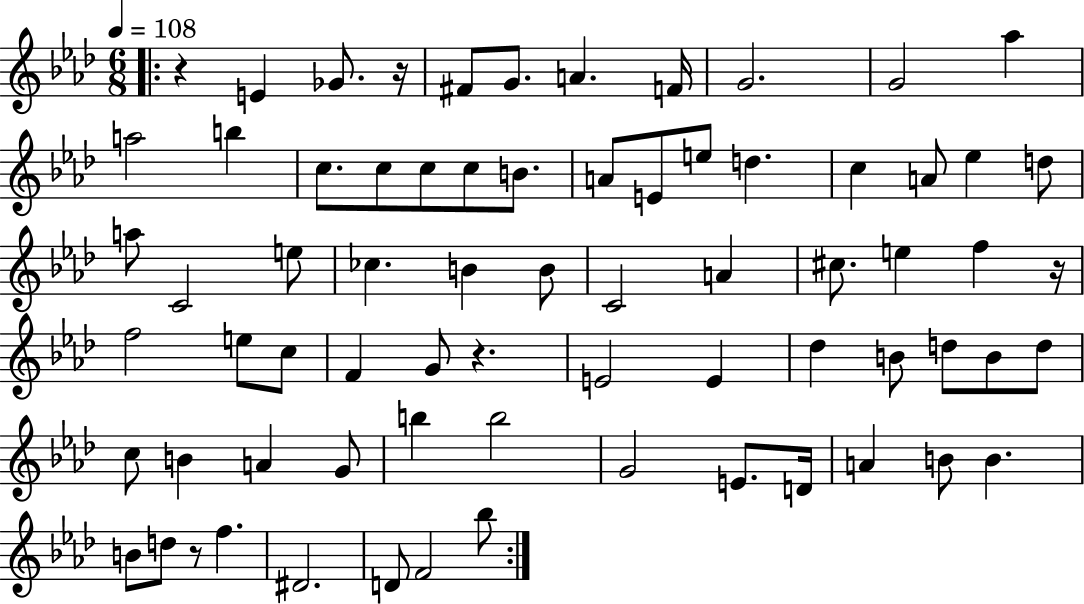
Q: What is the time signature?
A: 6/8